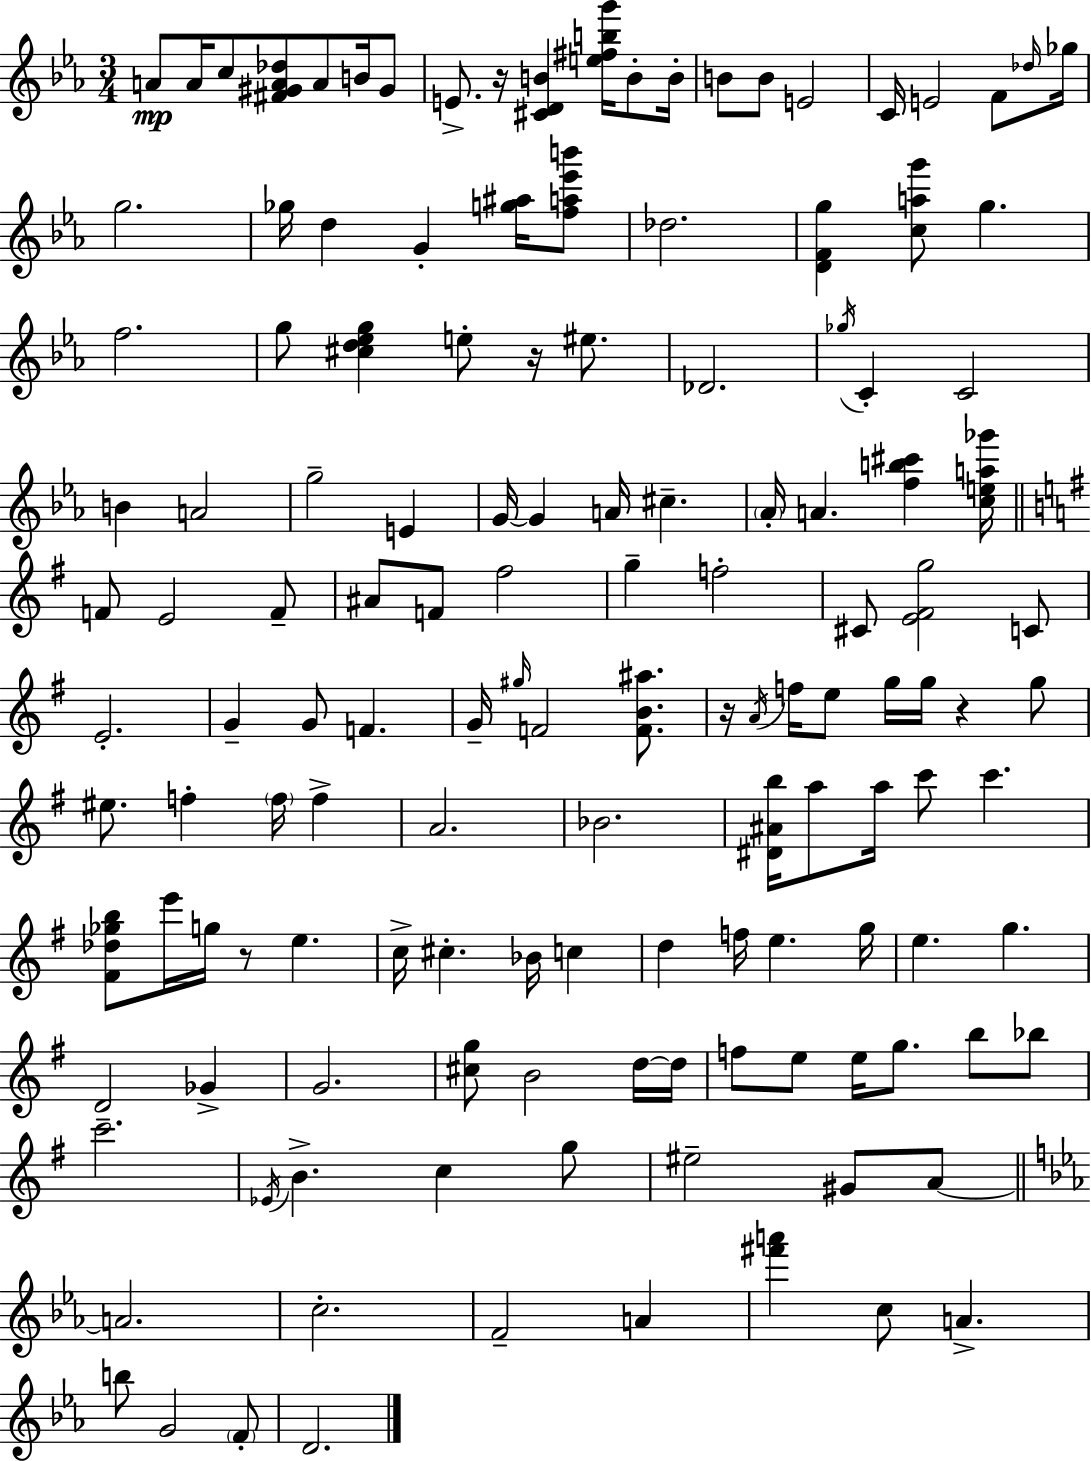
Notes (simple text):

A4/e A4/s C5/e [F#4,G#4,A4,Db5]/e A4/e B4/s G#4/e E4/e. R/s [C#4,D4,B4]/q [E5,F#5,B5,G6]/s B4/e B4/s B4/e B4/e E4/h C4/s E4/h F4/e {Db5/s} Gb5/s G5/h. Gb5/s D5/q G4/q [G5,A#5]/s [F5,A5,Eb6,B6]/e Db5/h. [D4,F4,G5]/q [C5,A5,G6]/e G5/q. F5/h. G5/e [C#5,D5,Eb5,G5]/q E5/e R/s E#5/e. Db4/h. {Gb5/s} C4/q C4/h B4/q A4/h G5/h E4/q G4/s G4/q A4/s C#5/q. Ab4/s A4/q. [F5,B5,C#6]/q [C5,E5,A5,Gb6]/s F4/e E4/h F4/e A#4/e F4/e F#5/h G5/q F5/h C#4/e [E4,F#4,G5]/h C4/e E4/h. G4/q G4/e F4/q. G4/s {G#5/s} F4/h [F4,B4,A#5]/e. R/s {A4/s} F5/s E5/e G5/s G5/s R/q G5/e E#5/e. F5/q F5/s F5/q A4/h. Bb4/h. [D#4,A#4,B5]/s A5/e A5/s C6/e C6/q. [F#4,Db5,Gb5,B5]/e E6/s G5/s R/e E5/q. C5/s C#5/q. Bb4/s C5/q D5/q F5/s E5/q. G5/s E5/q. G5/q. D4/h Gb4/q G4/h. [C#5,G5]/e B4/h D5/s D5/s F5/e E5/e E5/s G5/e. B5/e Bb5/e C6/h. {Eb4/s} B4/q. C5/q G5/e E#5/h G#4/e A4/e A4/h. C5/h. F4/h A4/q [F#6,A6]/q C5/e A4/q. B5/e G4/h F4/e D4/h.